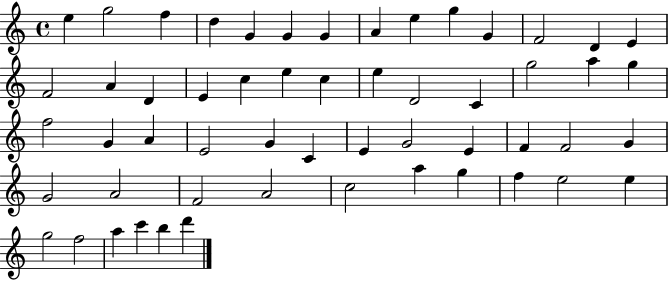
{
  \clef treble
  \time 4/4
  \defaultTimeSignature
  \key c \major
  e''4 g''2 f''4 | d''4 g'4 g'4 g'4 | a'4 e''4 g''4 g'4 | f'2 d'4 e'4 | \break f'2 a'4 d'4 | e'4 c''4 e''4 c''4 | e''4 d'2 c'4 | g''2 a''4 g''4 | \break f''2 g'4 a'4 | e'2 g'4 c'4 | e'4 g'2 e'4 | f'4 f'2 g'4 | \break g'2 a'2 | f'2 a'2 | c''2 a''4 g''4 | f''4 e''2 e''4 | \break g''2 f''2 | a''4 c'''4 b''4 d'''4 | \bar "|."
}